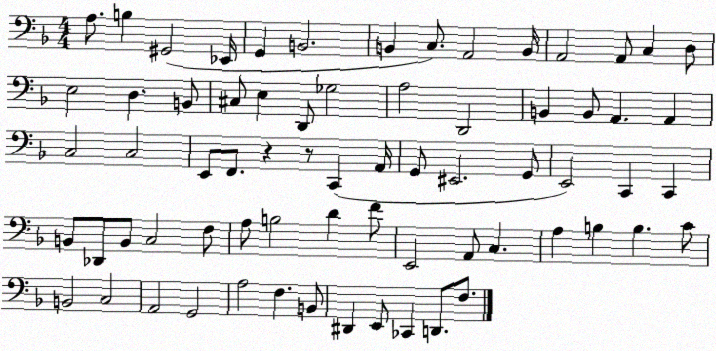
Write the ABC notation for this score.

X:1
T:
M:4/4
L:1/8
K:F clef=bass
A,3/2 =B,2 (^G,,4 _E,,/2 | G,,2 =B,,6 | =B,,2 C,3/2) A,,4 =B,,/2 | A,,4 A,, C,2 D, |
E,4 D,3 =B,, | ^C, E,2 D,, _G,4 | A,4 D,,4 | =B,,2 =B,, A,,3 A,,2 |
C,4 C,4 | E,, F,,3/2 z2 z (C,,2 A,,/2 | G,, ^E,,6 G,, | E,,4) C,,2 C,,2 |
=B,, _D,, =B,, C,4 F, | A, =B,4 D2 F | E,,4 A,, C,3 | A,2 =B,2 =B,3 C |
=B,,4 C,4 | A,,4 G,,4 | A,4 F,3 =B,, | ^D,,2 E,, _C,,2 =D,,3/2 F,3/2 |]